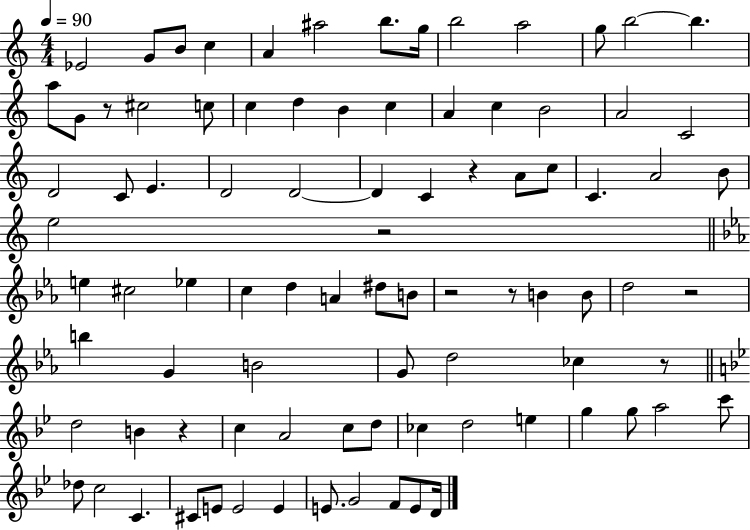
X:1
T:
M:4/4
L:1/8
Q:1/4=90
K:C
_E4 G B c2 | A2 ^a4 b3/2 g/2 | b4 a4 | g b4- b3 |
a G z ^c4 =c | c2 d2 B2 c2 | A2 c2 B4 | A4 C4 |
D4 C E3 | D4 D4- | D2 C2 z2 A c | C3 A4 B |
e4 z4 ||
K:Cm
=e2 ^c4 _e2 | c2 d2 =A2 ^d =B | z4 z =B2 =B | d4 z4 |
=b2 G2 =B4 | G d4 _c2 z ||
K:Gm
d4 =B2 z2 | c2 A4 c d | _c2 d4 =e2 | g2 g a4 c' |
_d c4 C3 | ^C =E =E4 =E2 | =E3/2 G4 F =E D/2 |]